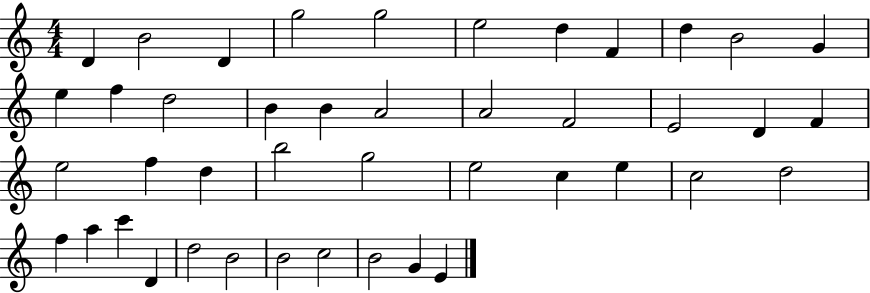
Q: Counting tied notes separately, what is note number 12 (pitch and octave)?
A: E5